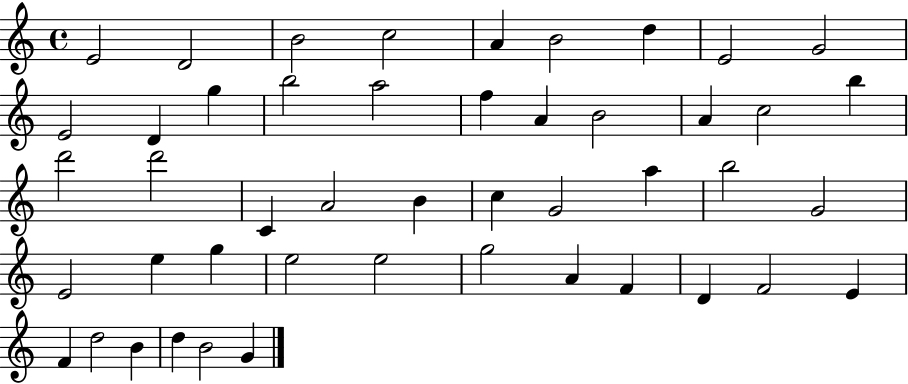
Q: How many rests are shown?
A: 0